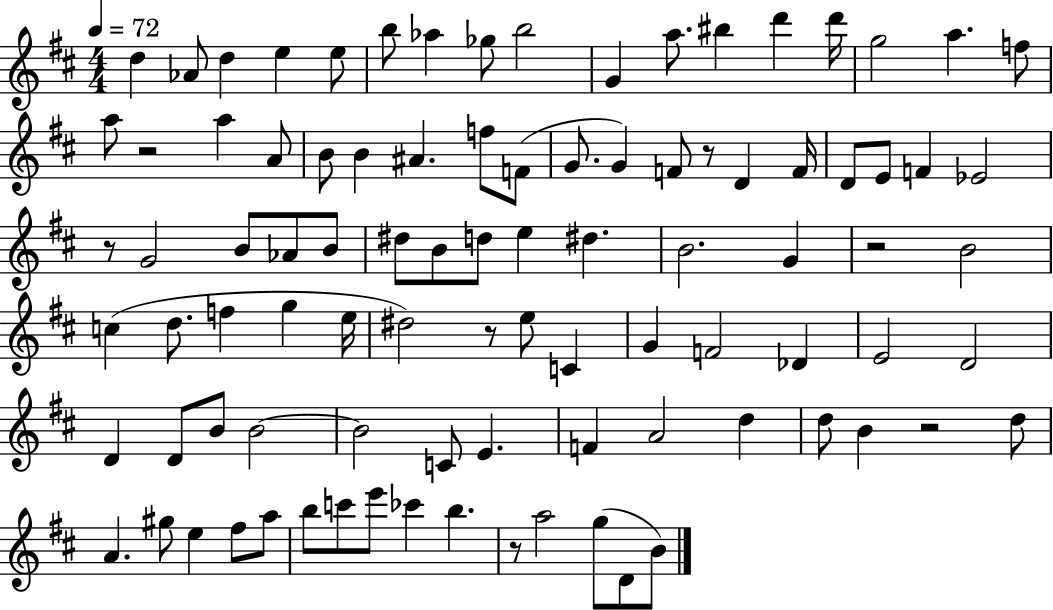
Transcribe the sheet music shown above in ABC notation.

X:1
T:
M:4/4
L:1/8
Q:1/4=72
K:D
d2 _A d2 e2 e | b _a2 _g b4 | G2 a3/2 ^b2 d'2 d'/2 | g4 a3 =f |
a z4 a2 A | B B2 ^A3 =f (=F | G3/2 G2) =F z D2 =F/2 | D E =F2 _E4 |
z G4 B _A B | ^d B =d e2 ^d3 | B6 G2 | z4 B4 |
(=c2 d3/2 =f2 g2 e/2 | ^d4) z e =C2 | G2 =F4 _D2 | E4 D4 |
D2 D B B4- | B4 =C E3 | =F2 A4 d2 | d B2 z4 d |
A3 ^g e2 f a | b =c' e' _c'2 b3 | z a4 (g D B) |]